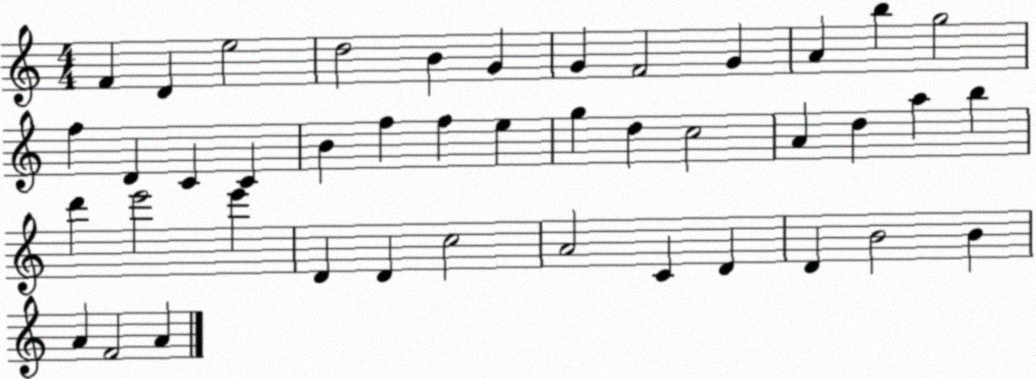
X:1
T:
M:4/4
L:1/8
K:C
F2 D2 e4 | d4 B2 G2 | G2 F4 G2 | A2 b2 g4 |
f2 D2 C2 C2 | B2 f2 f2 e2 | g2 d2 c4 | A2 d2 a2 b2 |
d'2 e'4 e'2 | D2 D2 c4 | A4 C2 D2 | D2 B4 B2 |
A2 F4 A2 |]